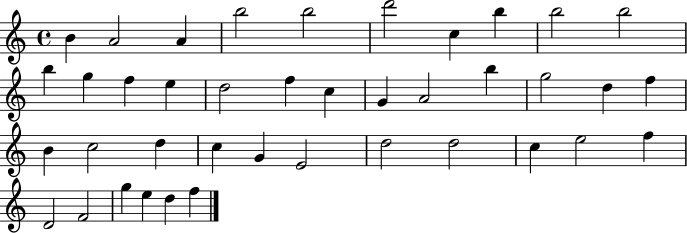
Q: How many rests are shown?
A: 0